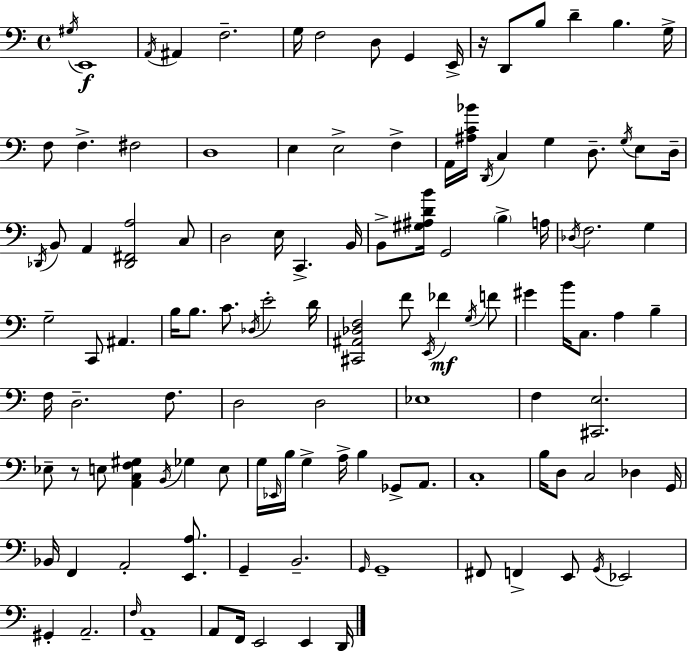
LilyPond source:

{
  \clef bass
  \time 4/4
  \defaultTimeSignature
  \key a \minor
  \acciaccatura { gis16 }\f e,1 | \acciaccatura { a,16 } ais,4 f2.-- | g16 f2 d8 g,4 e,16-> | r16 d,8 b8 d'4-- b4. g16-> | \break f8 f4.-> fis2 | d1 | e4 e2-> f4-> | a,16 <ais c' bes'>16 \acciaccatura { d,16 } c4 g4 d8.-- \acciaccatura { g16 } e8 d16-- | \break \acciaccatura { des,16 } b,8 a,4 <des, fis, a>2 c8 | d2 e16 c,4.-> b,16 | b,8-> <gis ais d' b'>16 g,2 \parenthesize b4-> a16 | \acciaccatura { des16 } f2. g4 | \break g2-- c,8 ais,4. | b16 b8. c'8. \acciaccatura { des16 } e'2-. d'16 | <cis, ais, des f>2 f'8 \acciaccatura { e,16 }\mf fes'4 \acciaccatura { g16 } f'8 | gis'4 b'16 c8. a4 b4-- | \break f16 d2.-- f8. | d2 d2 | ees1 | f4 <cis, e>2. | \break ees8-- r8 e8 <a, c f gis>4 \acciaccatura { b,16 } ges4 e8 | g16 \grace { ees,16 } b16 g4-> a16-> b4 ges,8-> a,8. | c1-. | b16 d8 c2 des4 g,16 | \break bes,16 f,4 a,2-. <e, a>8. | g,4-- b,2.-- | \grace { g,16 } g,1-- | fis,8 f,4-> e,8 \acciaccatura { g,16 } ees,2 | \break gis,4-. a,2.-- | \grace { f16 } a,1-- | a,8 f,16 e,2 e,4 d,16 | \bar "|."
}